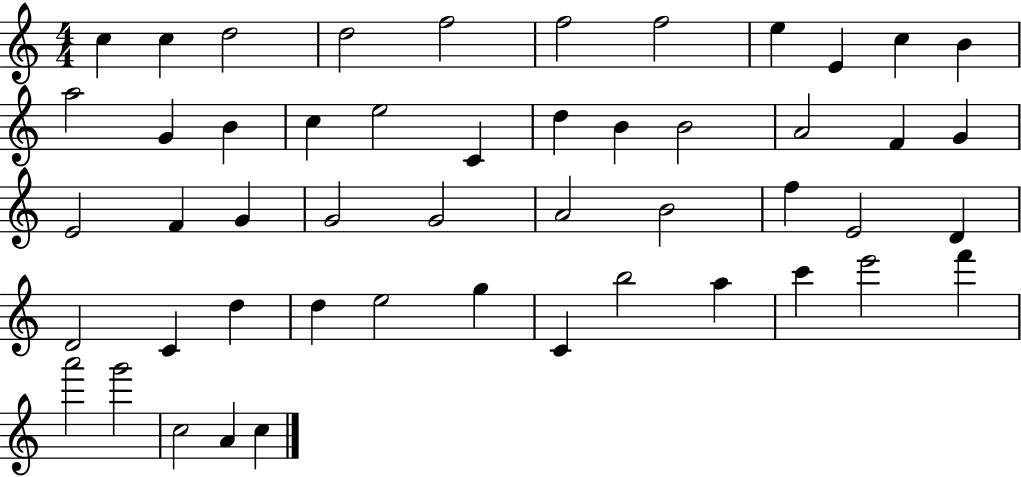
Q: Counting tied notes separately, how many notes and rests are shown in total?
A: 50